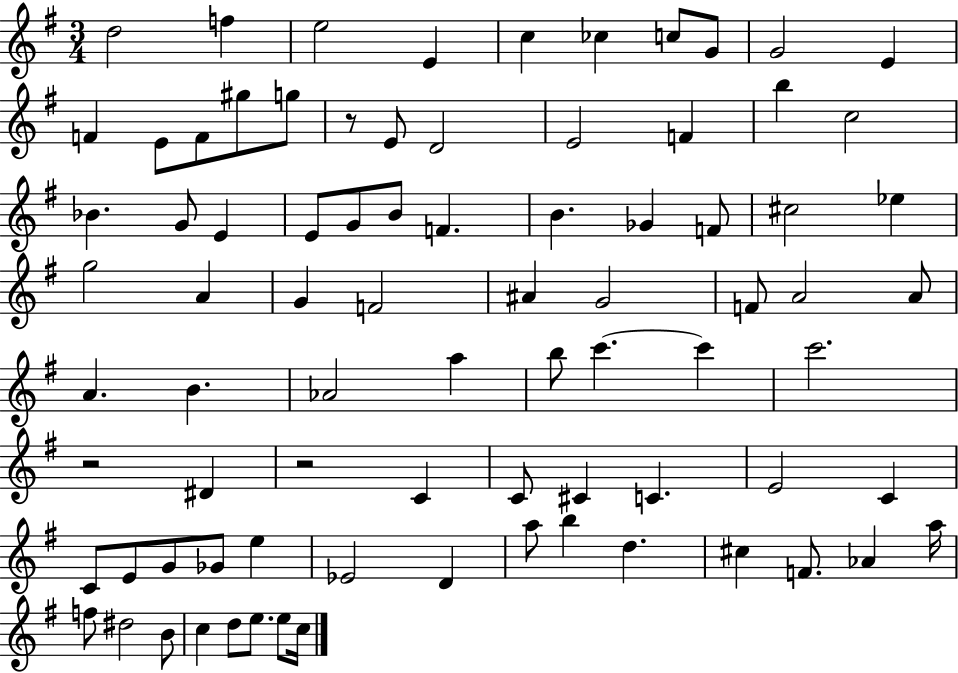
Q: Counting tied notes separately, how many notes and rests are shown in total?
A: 82